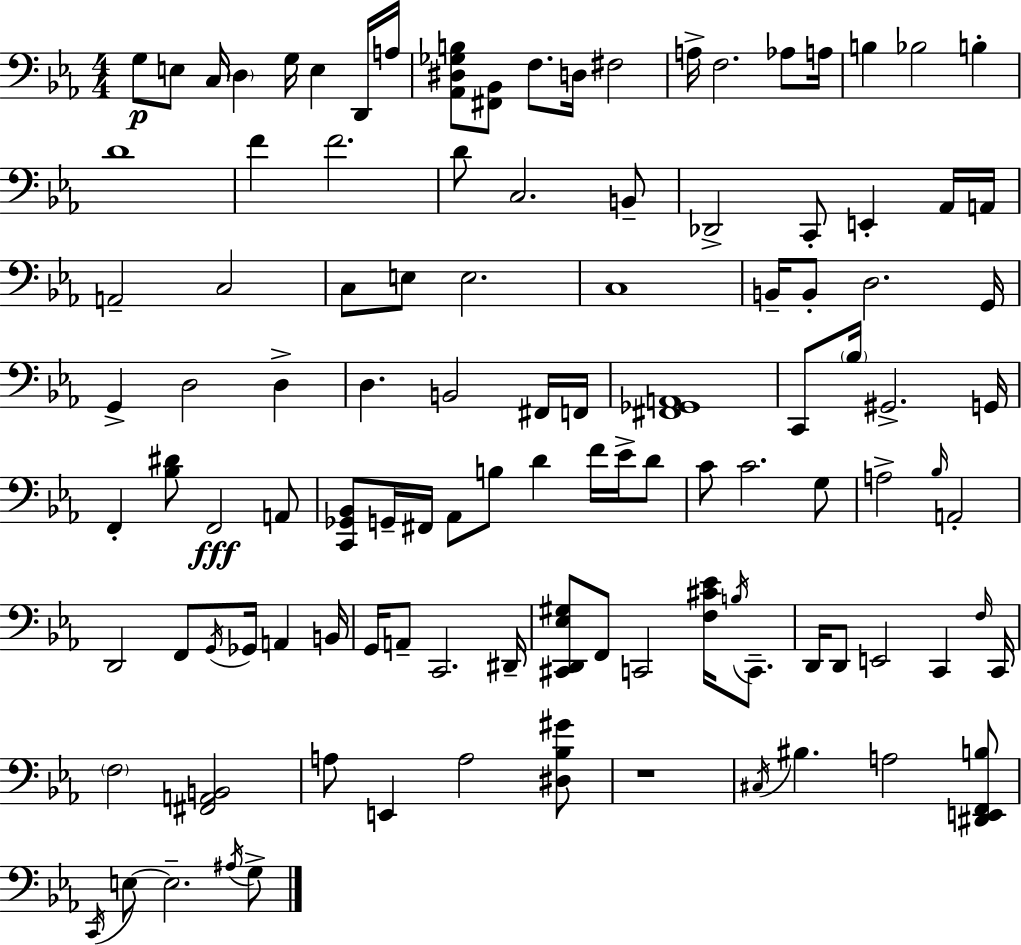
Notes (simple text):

G3/e E3/e C3/s D3/q G3/s E3/q D2/s A3/s [Ab2,D#3,Gb3,B3]/e [F#2,Bb2]/e F3/e. D3/s F#3/h A3/s F3/h. Ab3/e A3/s B3/q Bb3/h B3/q D4/w F4/q F4/h. D4/e C3/h. B2/e Db2/h C2/e E2/q Ab2/s A2/s A2/h C3/h C3/e E3/e E3/h. C3/w B2/s B2/e D3/h. G2/s G2/q D3/h D3/q D3/q. B2/h F#2/s F2/s [F#2,Gb2,A2]/w C2/e Bb3/s G#2/h. G2/s F2/q [Bb3,D#4]/e F2/h A2/e [C2,Gb2,Bb2]/e G2/s F#2/s Ab2/e B3/e D4/q F4/s Eb4/s D4/e C4/e C4/h. G3/e A3/h {Bb3/s} A2/h D2/h F2/e {G2/s} Gb2/s A2/q B2/s G2/s A2/e C2/h. D#2/s [C#2,D2,Eb3,G#3]/e F2/e C2/h [F3,C#4,Eb4]/s {B3/s} C2/e. D2/s D2/e E2/h C2/q {F3/s} C2/s F3/h [F#2,A2,B2]/h A3/e E2/q A3/h [D#3,Bb3,G#4]/e R/w {C#3/s} B#3/q. A3/h [D#2,E2,F2,B3]/e {C2/s} E3/e E3/h. {A#3/s} G3/e